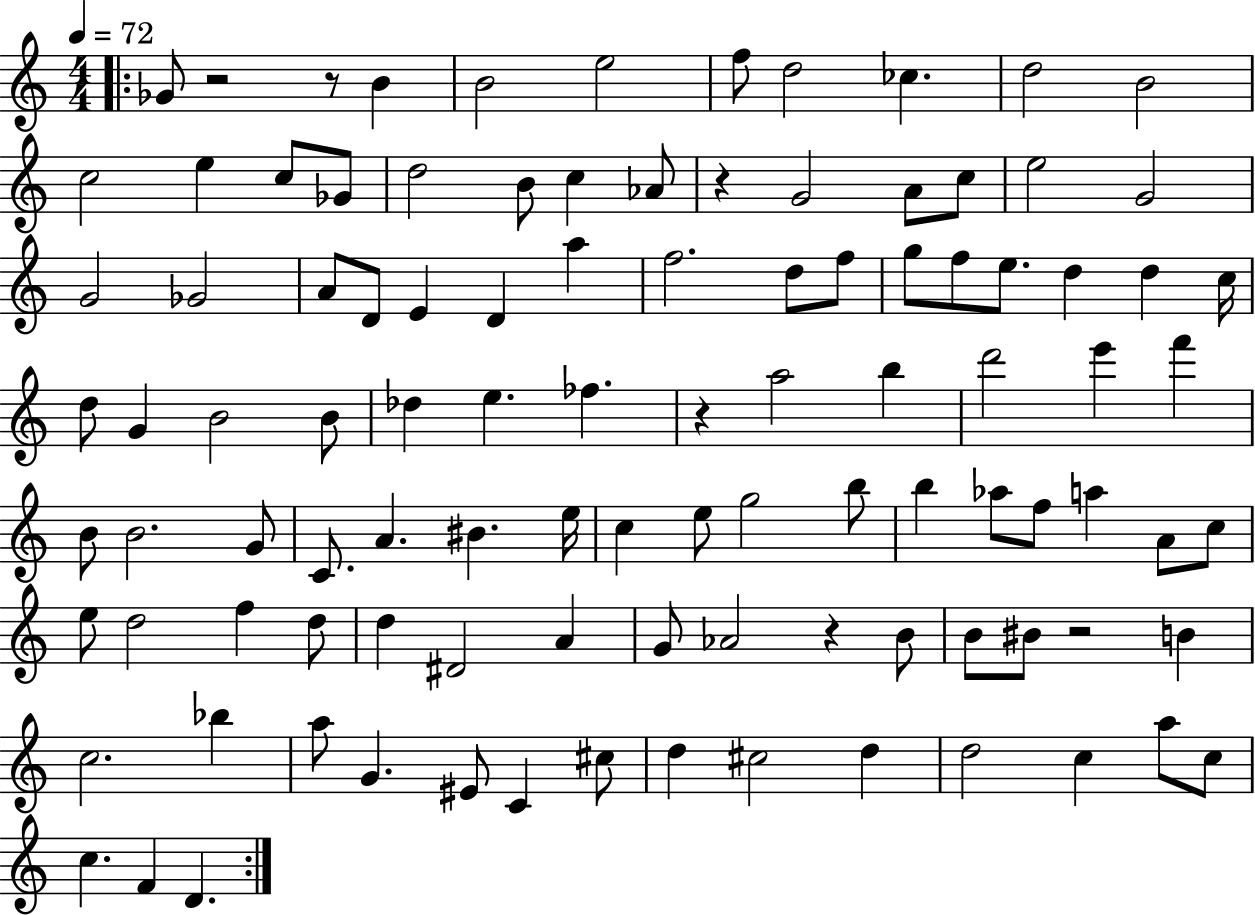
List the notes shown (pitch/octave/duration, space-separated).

Gb4/e R/h R/e B4/q B4/h E5/h F5/e D5/h Cb5/q. D5/h B4/h C5/h E5/q C5/e Gb4/e D5/h B4/e C5/q Ab4/e R/q G4/h A4/e C5/e E5/h G4/h G4/h Gb4/h A4/e D4/e E4/q D4/q A5/q F5/h. D5/e F5/e G5/e F5/e E5/e. D5/q D5/q C5/s D5/e G4/q B4/h B4/e Db5/q E5/q. Fb5/q. R/q A5/h B5/q D6/h E6/q F6/q B4/e B4/h. G4/e C4/e. A4/q. B#4/q. E5/s C5/q E5/e G5/h B5/e B5/q Ab5/e F5/e A5/q A4/e C5/e E5/e D5/h F5/q D5/e D5/q D#4/h A4/q G4/e Ab4/h R/q B4/e B4/e B#4/e R/h B4/q C5/h. Bb5/q A5/e G4/q. E#4/e C4/q C#5/e D5/q C#5/h D5/q D5/h C5/q A5/e C5/e C5/q. F4/q D4/q.